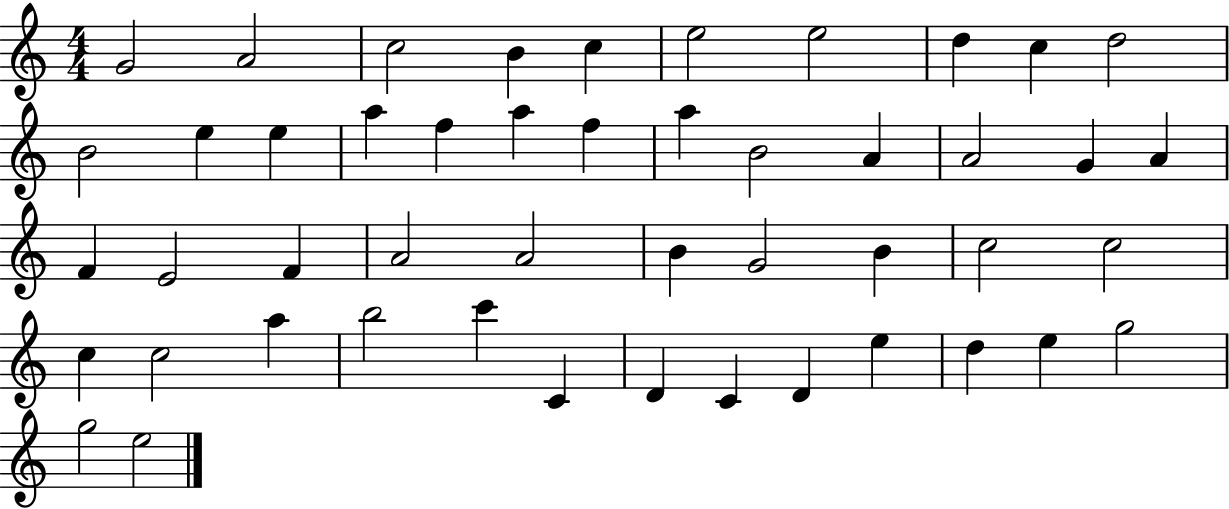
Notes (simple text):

G4/h A4/h C5/h B4/q C5/q E5/h E5/h D5/q C5/q D5/h B4/h E5/q E5/q A5/q F5/q A5/q F5/q A5/q B4/h A4/q A4/h G4/q A4/q F4/q E4/h F4/q A4/h A4/h B4/q G4/h B4/q C5/h C5/h C5/q C5/h A5/q B5/h C6/q C4/q D4/q C4/q D4/q E5/q D5/q E5/q G5/h G5/h E5/h